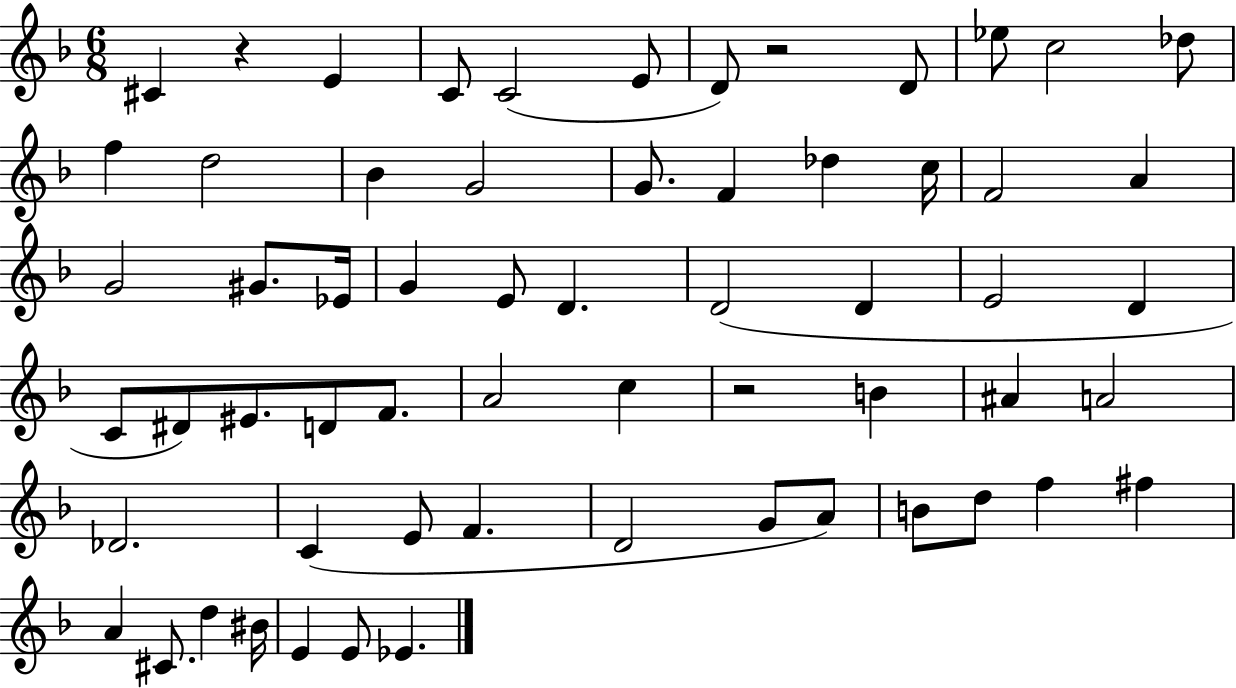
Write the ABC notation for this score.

X:1
T:
M:6/8
L:1/8
K:F
^C2 z2 E2 | C (C4 E | D) z4 D | _e c4 _d |
f2 d4 | B2 G4 | G3/2 F2 _d2 c/2 | F4 A2 |
G4 ^G3/2 _E/2 | G2 E D3 | (D4 D2 | E4 D2 |
C ^D) ^E3/2 =D F3/2 | A4 c2 | z4 =B2 | ^A2 =A4 |
_D6 | (C2 E F3 | D4 G A) | =B d f2 ^f2 |
A2 ^C3/2 d2 ^B/2 | E2 E _E3 |]